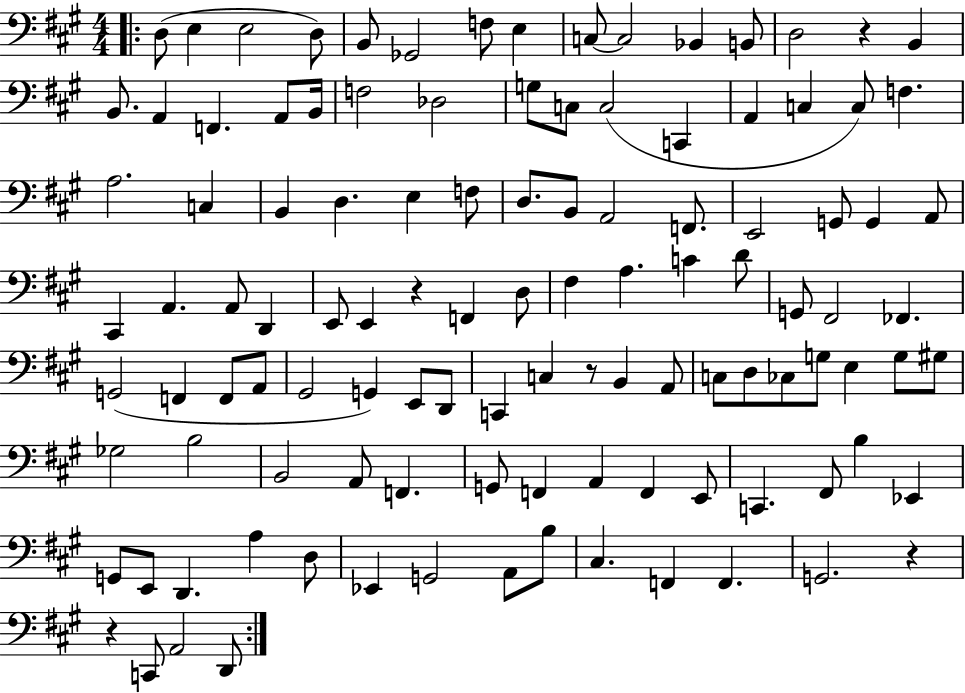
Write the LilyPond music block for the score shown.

{
  \clef bass
  \numericTimeSignature
  \time 4/4
  \key a \major
  \repeat volta 2 { \bar ".|:" d8( e4 e2 d8) | b,8 ges,2 f8 e4 | c8~ c2 bes,4 b,8 | d2 r4 b,4 | \break b,8. a,4 f,4. a,8 b,16 | f2 des2 | g8 c8 c2( c,4 | a,4 c4 c8) f4. | \break a2. c4 | b,4 d4. e4 f8 | d8. b,8 a,2 f,8. | e,2 g,8 g,4 a,8 | \break cis,4 a,4. a,8 d,4 | e,8 e,4 r4 f,4 d8 | fis4 a4. c'4 d'8 | g,8 fis,2 fes,4. | \break g,2( f,4 f,8 a,8 | gis,2 g,4) e,8 d,8 | c,4 c4 r8 b,4 a,8 | c8 d8 ces8 g8 e4 g8 gis8 | \break ges2 b2 | b,2 a,8 f,4. | g,8 f,4 a,4 f,4 e,8 | c,4. fis,8 b4 ees,4 | \break g,8 e,8 d,4. a4 d8 | ees,4 g,2 a,8 b8 | cis4. f,4 f,4. | g,2. r4 | \break r4 c,8 a,2 d,8 | }
}